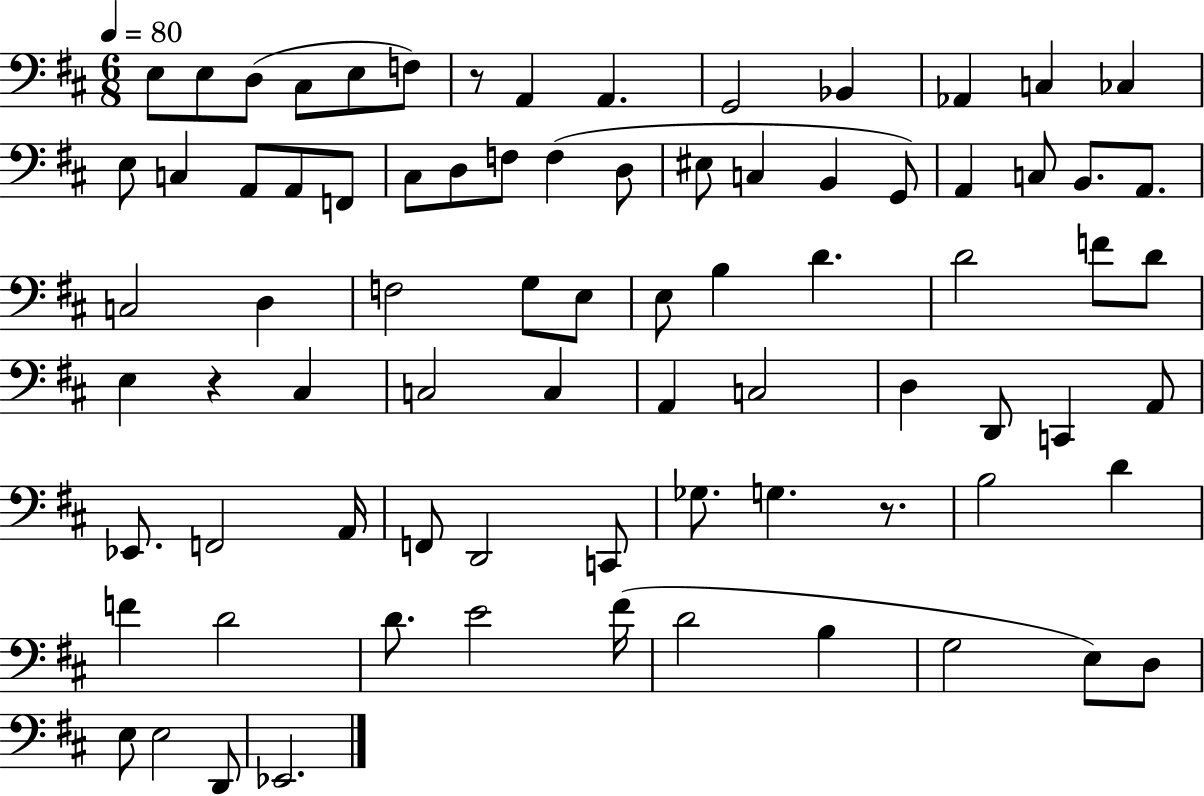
{
  \clef bass
  \numericTimeSignature
  \time 6/8
  \key d \major
  \tempo 4 = 80
  e8 e8 d8( cis8 e8 f8) | r8 a,4 a,4. | g,2 bes,4 | aes,4 c4 ces4 | \break e8 c4 a,8 a,8 f,8 | cis8 d8 f8 f4( d8 | eis8 c4 b,4 g,8) | a,4 c8 b,8. a,8. | \break c2 d4 | f2 g8 e8 | e8 b4 d'4. | d'2 f'8 d'8 | \break e4 r4 cis4 | c2 c4 | a,4 c2 | d4 d,8 c,4 a,8 | \break ees,8. f,2 a,16 | f,8 d,2 c,8 | ges8. g4. r8. | b2 d'4 | \break f'4 d'2 | d'8. e'2 fis'16( | d'2 b4 | g2 e8) d8 | \break e8 e2 d,8 | ees,2. | \bar "|."
}